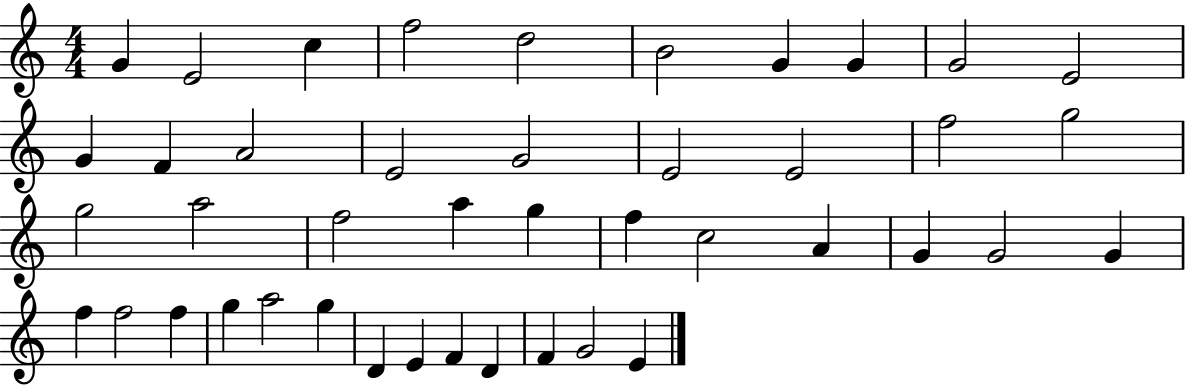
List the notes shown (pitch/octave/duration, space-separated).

G4/q E4/h C5/q F5/h D5/h B4/h G4/q G4/q G4/h E4/h G4/q F4/q A4/h E4/h G4/h E4/h E4/h F5/h G5/h G5/h A5/h F5/h A5/q G5/q F5/q C5/h A4/q G4/q G4/h G4/q F5/q F5/h F5/q G5/q A5/h G5/q D4/q E4/q F4/q D4/q F4/q G4/h E4/q